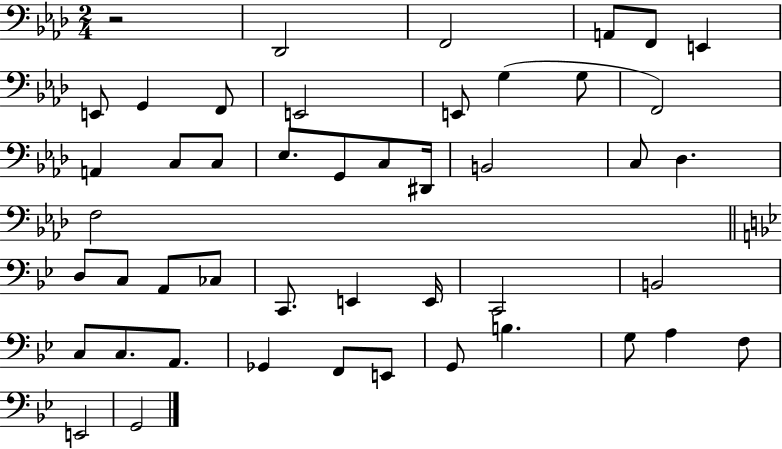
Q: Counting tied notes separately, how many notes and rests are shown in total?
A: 47